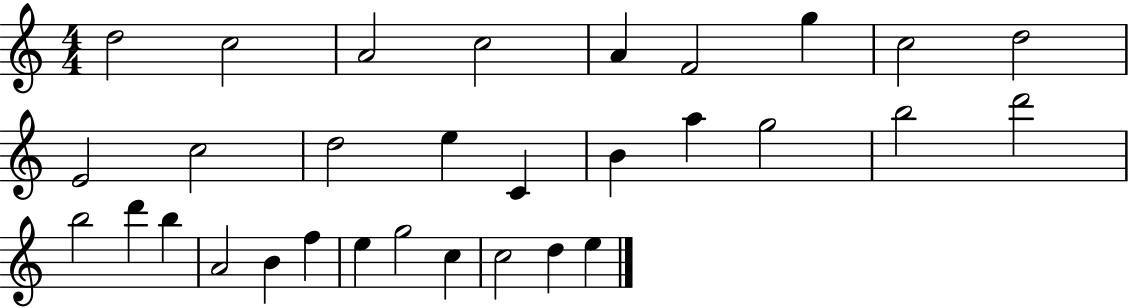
D5/h C5/h A4/h C5/h A4/q F4/h G5/q C5/h D5/h E4/h C5/h D5/h E5/q C4/q B4/q A5/q G5/h B5/h D6/h B5/h D6/q B5/q A4/h B4/q F5/q E5/q G5/h C5/q C5/h D5/q E5/q